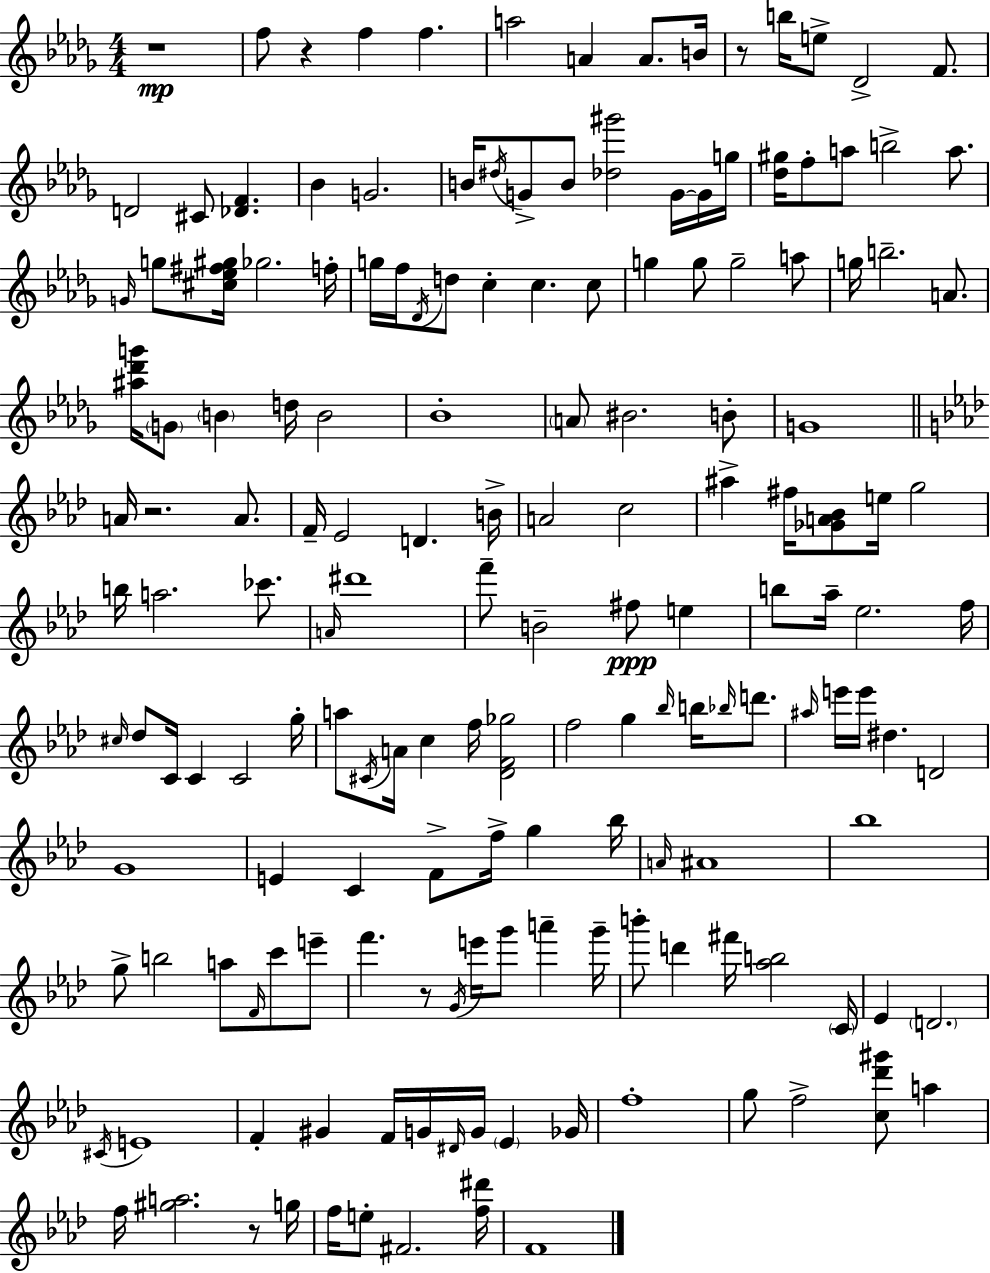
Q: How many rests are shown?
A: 6